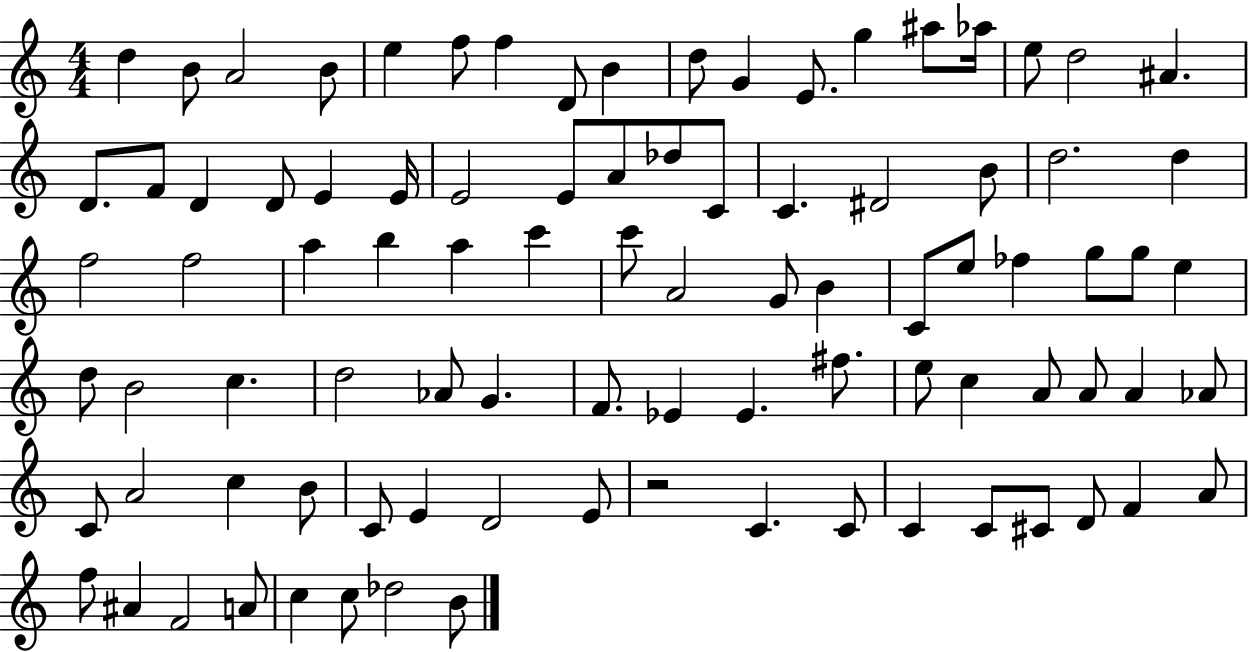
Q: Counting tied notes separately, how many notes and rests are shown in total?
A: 91